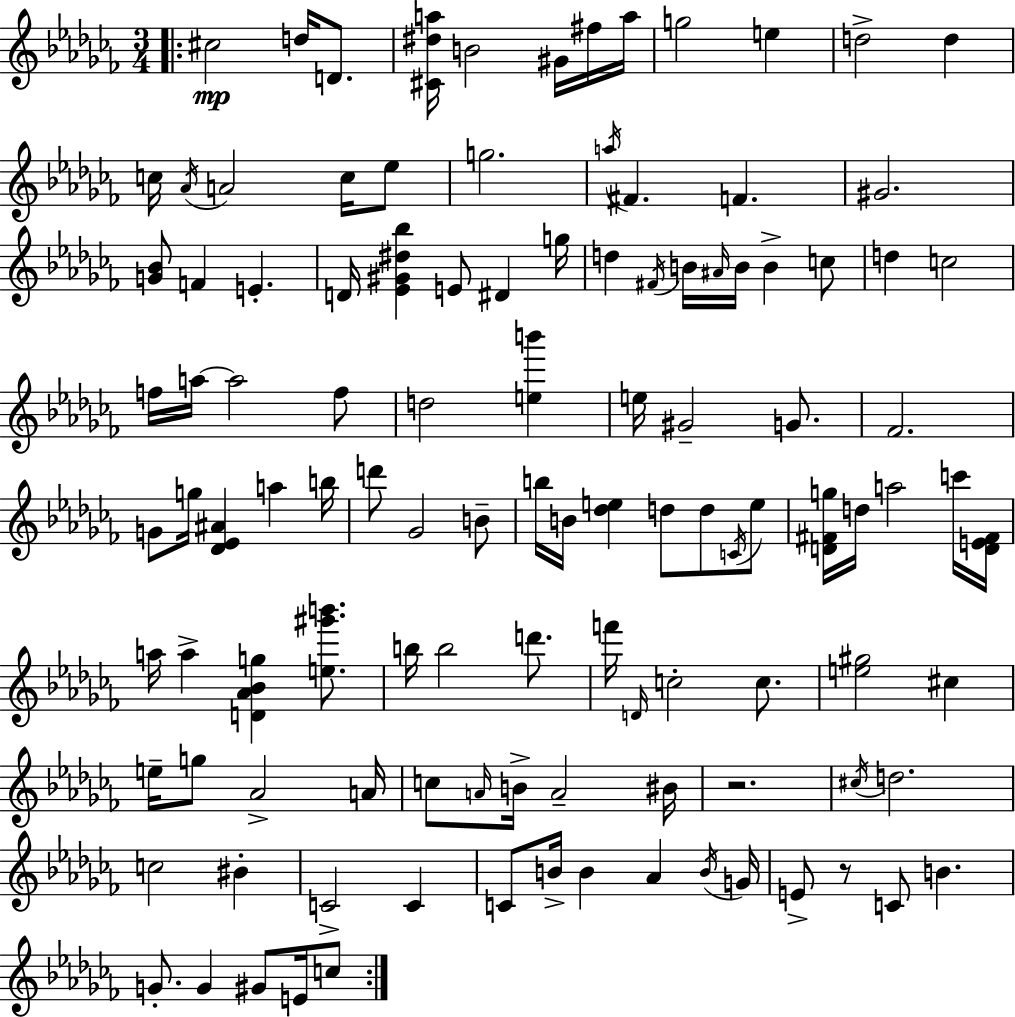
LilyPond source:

{
  \clef treble
  \numericTimeSignature
  \time 3/4
  \key aes \minor
  \repeat volta 2 { \bar ".|:" cis''2\mp d''16 d'8. | <cis' dis'' a''>16 b'2 gis'16 fis''16 a''16 | g''2 e''4 | d''2-> d''4 | \break c''16 \acciaccatura { aes'16 } a'2 c''16 ees''8 | g''2. | \acciaccatura { a''16 } fis'4. f'4. | gis'2. | \break <g' bes'>8 f'4 e'4.-. | d'16 <ees' gis' dis'' bes''>4 e'8 dis'4 g''16 | d''4 \acciaccatura { fis'16 } b'16 \grace { ais'16 } b'16 b'4-> c''8 | d''4 c''2 | \break f''16 a''16~ a''2 f''8 | d''2 <e'' b'''>4 | e''16 gis'2-- g'8. | fes'2. | \break g'8 g''16 <des' ees' ais'>4 a''4 b''16 | d'''8 ges'2 b'8-- | b''16 b'16 <des'' e''>4 d''8 d''8 \acciaccatura { c'16 } e''8 | <d' fis' g''>16 d''16 a''2 c'''16 <d' e' fis'>16 | \break a''16 a''4-> <d' aes' bes' g''>4 <e'' gis''' b'''>8. | b''16 b''2 d'''8. | f'''16 \grace { d'16 } c''2-. c''8. | <e'' gis''>2 cis''4 | \break e''16-- g''8 aes'2-> a'16 | c''8 \grace { a'16 } b'16-> a'2-- bis'16 | r2. | \acciaccatura { cis''16 } d''2. | \break c''2 bis'4-. | c'2-> c'4 | c'8 b'16-> b'4 aes'4 \acciaccatura { b'16 } g'16 | e'8-> r8 c'8 b'4. | \break g'8.-. g'4 gis'8 e'16 c''8 | }
}